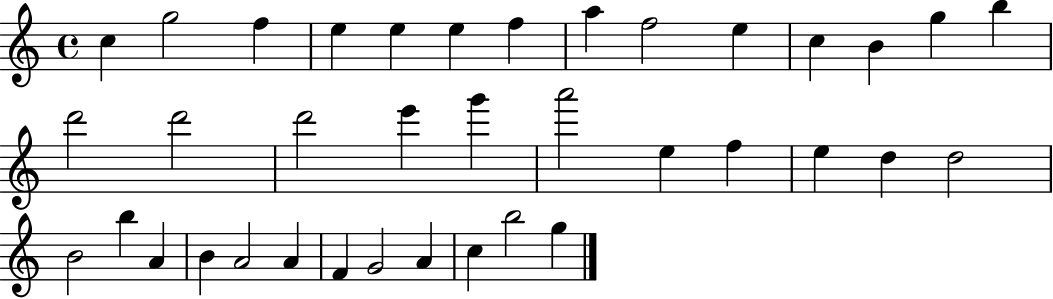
{
  \clef treble
  \time 4/4
  \defaultTimeSignature
  \key c \major
  c''4 g''2 f''4 | e''4 e''4 e''4 f''4 | a''4 f''2 e''4 | c''4 b'4 g''4 b''4 | \break d'''2 d'''2 | d'''2 e'''4 g'''4 | a'''2 e''4 f''4 | e''4 d''4 d''2 | \break b'2 b''4 a'4 | b'4 a'2 a'4 | f'4 g'2 a'4 | c''4 b''2 g''4 | \break \bar "|."
}